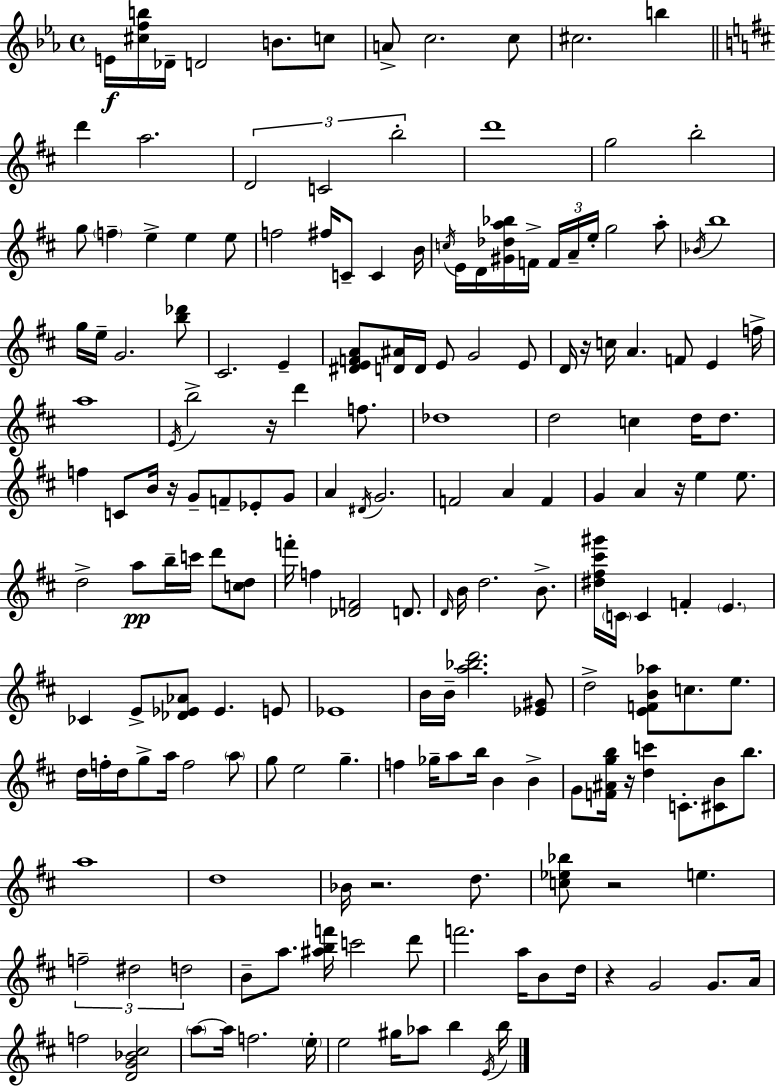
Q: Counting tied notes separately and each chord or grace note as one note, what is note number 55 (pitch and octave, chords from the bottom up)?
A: C5